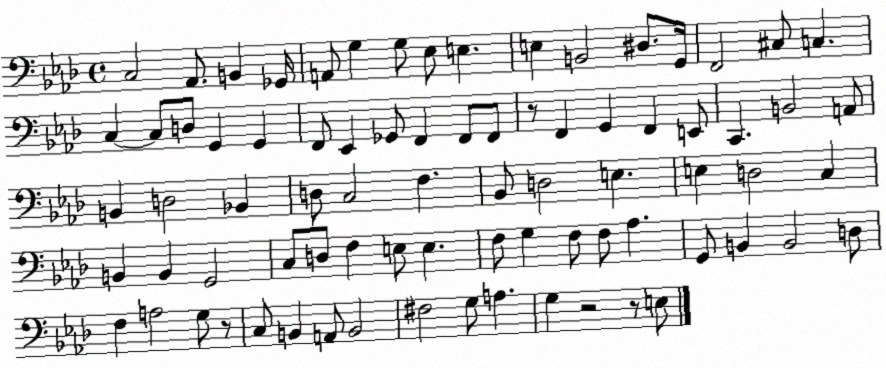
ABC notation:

X:1
T:
M:C
L:1/8
K:Ab clef=bass
C,4 A,,3/2 =B,,2 _G,,/2 | =A,, G,2 G, E, =E,3 | =E,2 =B,,4 ^D,3/2 G,,/2 | F,,4 ^C, =C,3 |
C,2- C, =D, G,,2 G,,2 | F,, E,,2 _G,, F,,2 F,, F,, | z F,,2 G,,2 F,,2 =E,, | C,,3 =B,,4 =A,, |
=B,,2 =D,4 _B,,2 | =D, C,4 F,3 | B,, =D,4 =E,3 | =E,2 =D,4 C,2 |
=B,,2 =B,,2 G,,4 | C, =D, F,2 =E, =E,3 | F, G,2 F, F, A,3 | G,, =B,,2 =B,,4 =D, |
F,2 =A,4 G, z | C, =B,,2 =A,, =B,,4 | ^F,4 G, =A,3 | G,2 z4 z =E, |]